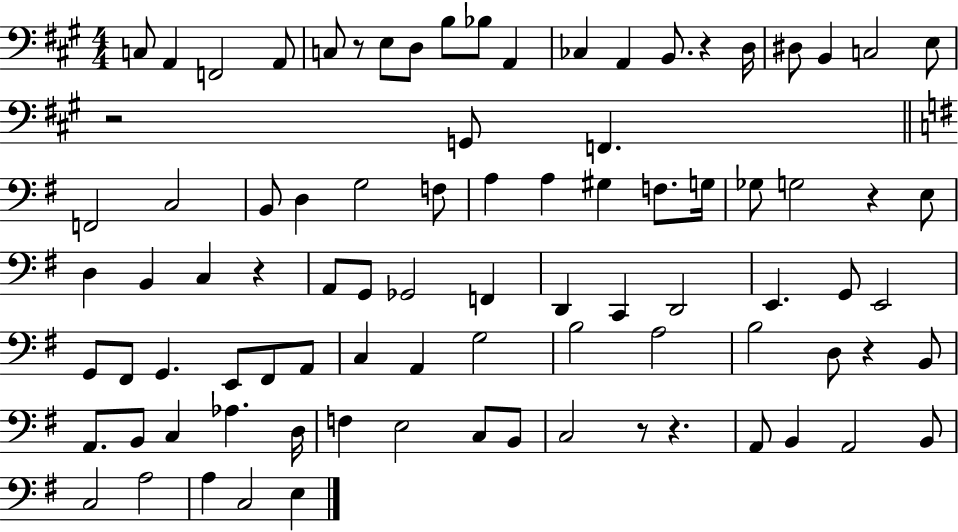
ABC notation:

X:1
T:
M:4/4
L:1/8
K:A clef=bass
=C, A,,2 =F,,4 A,, | =C, z E, D, B, _B, A,,2 | _C,2 A,,2 B,,3/2 z2 D,/2 | ^D, B,,2 =C,4 E, |
z4 =G,, =F,,3 ||
K:G clef=bass
=F,,4 C,4 | B,, D,2 G,4 =F, | A,2 A,2 ^G,2 =F,3/2 =G,/2 | _G, =G,4 z2 E, |
D,2 B,,2 C,2 z2 | A,, G,, _G,,4 =F,,2 | D,,2 C,,2 D,,4 | E,,3 G,, E,,4 |
G,, F,, G,,3 E,, F,, A,, | C,2 A,,2 G,4 | B,4 A,4 | B,4 D, z2 B,, |
A,,3/2 B,, C,2 _A,3 D,/2 | =F,2 E,4 C, B,, | C,4 z z3 | A,, B,,2 A,,4 B,, |
C,4 A,4 | A,2 C,4 E,2 |]